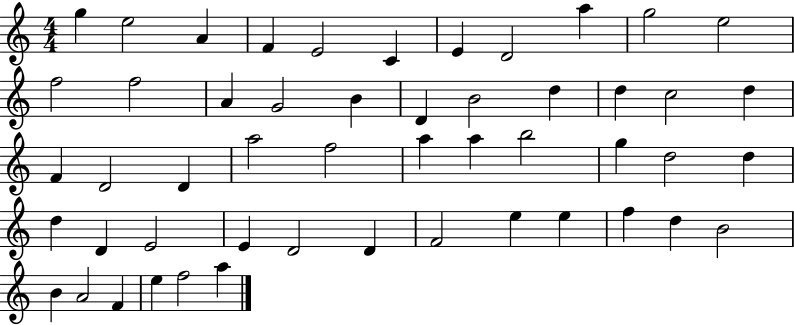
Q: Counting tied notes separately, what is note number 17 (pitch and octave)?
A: D4